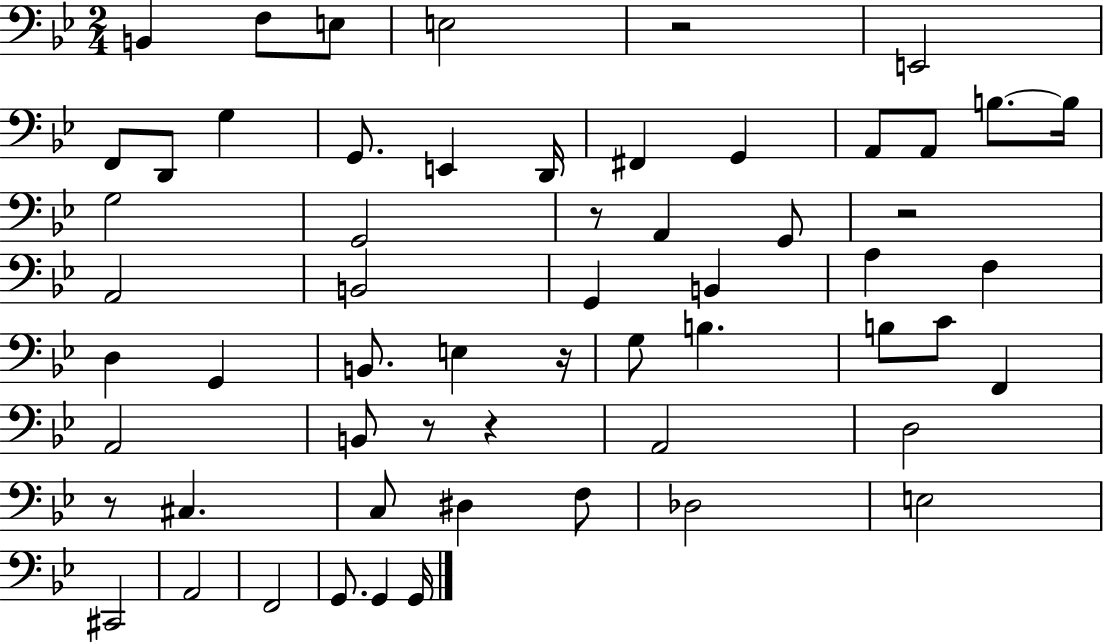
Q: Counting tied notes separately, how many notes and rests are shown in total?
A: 59